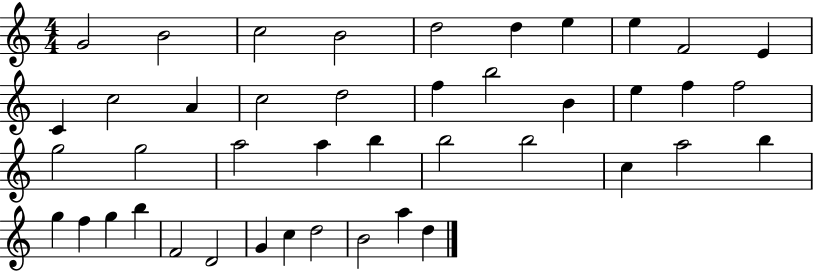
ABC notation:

X:1
T:
M:4/4
L:1/8
K:C
G4 B4 | c4 B4 | d4 d2 e2 | e2 F4 E2 |
C2 c4 A2 | c4 d4 | f2 b4 B2 | e2 f2 f4 |
g4 g4 | a4 a2 b2 | b4 b4 | c2 a4 b2 |
g2 f2 g2 b2 | F4 D4 | G2 c2 d4 | B4 a2 d2 |]